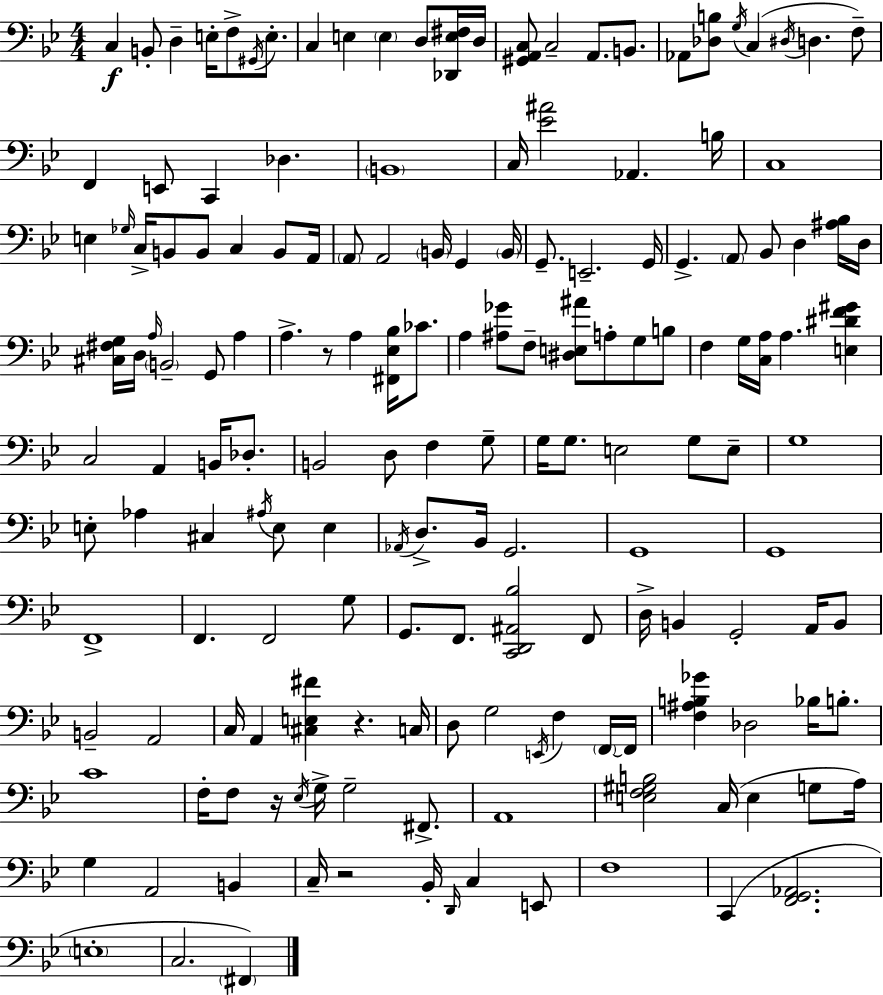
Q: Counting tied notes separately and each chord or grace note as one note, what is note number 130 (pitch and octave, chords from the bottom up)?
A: [F3,A#3,B3,Gb4]